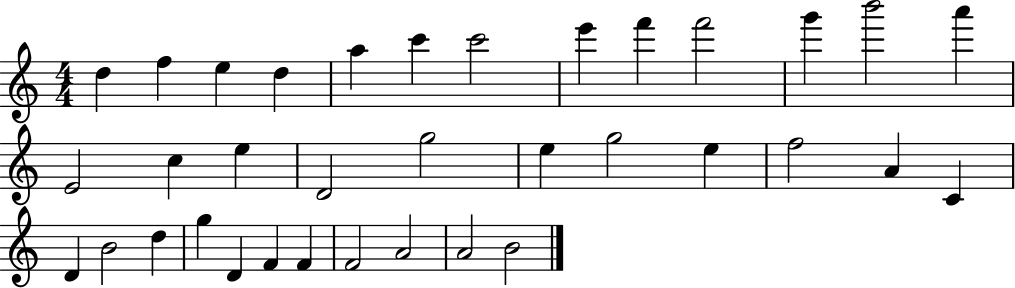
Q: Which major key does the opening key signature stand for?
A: C major